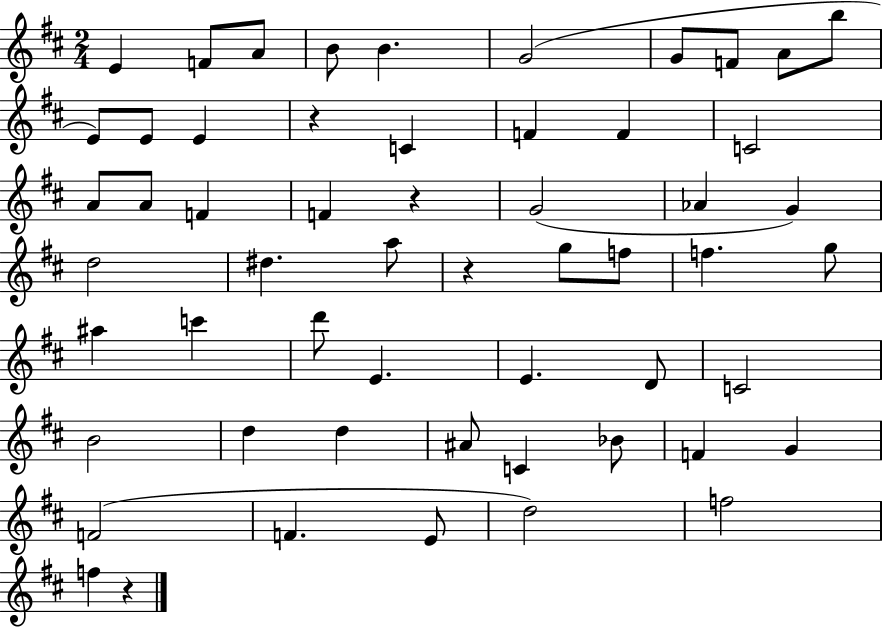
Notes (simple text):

E4/q F4/e A4/e B4/e B4/q. G4/h G4/e F4/e A4/e B5/e E4/e E4/e E4/q R/q C4/q F4/q F4/q C4/h A4/e A4/e F4/q F4/q R/q G4/h Ab4/q G4/q D5/h D#5/q. A5/e R/q G5/e F5/e F5/q. G5/e A#5/q C6/q D6/e E4/q. E4/q. D4/e C4/h B4/h D5/q D5/q A#4/e C4/q Bb4/e F4/q G4/q F4/h F4/q. E4/e D5/h F5/h F5/q R/q